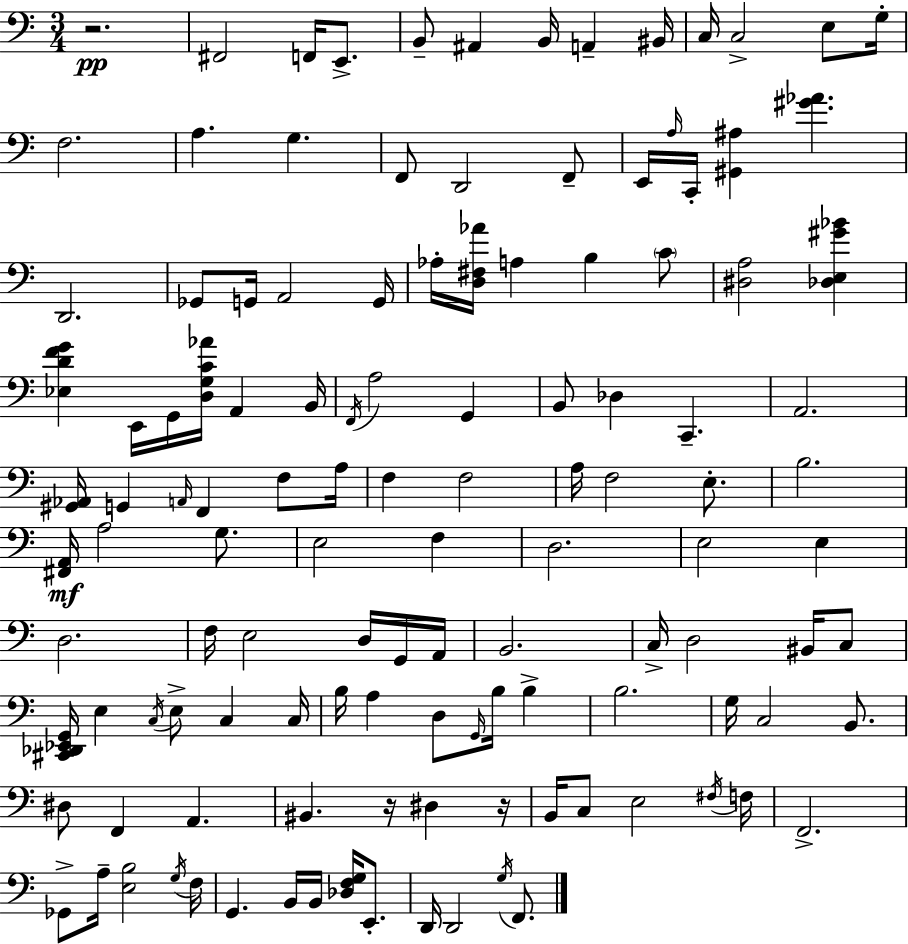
{
  \clef bass
  \numericTimeSignature
  \time 3/4
  \key a \minor
  r2.\pp | fis,2 f,16 e,8.-> | b,8-- ais,4 b,16 a,4-- bis,16 | c16 c2-> e8 g16-. | \break f2. | a4. g4. | f,8 d,2 f,8-- | e,16 \grace { a16 } c,16-. <gis, ais>4 <gis' aes'>4. | \break d,2. | ges,8 g,16 a,2 g,16 | aes16-. <d fis aes'>16 a4 b4 \parenthesize c'8 | <dis a>2 <des e gis' bes'>4 | \break <ees d' f' g'>4 e,16 g,16 <d g c' aes'>16 a,4 b,16 | \acciaccatura { f,16 } a2 g,4 | b,8 des4 c,4.-- | a,2. | \break <gis, aes,>16 g,4 \grace { a,16 } f,4 f8 a16 | f4 f2 | a16 f2 e8.-. | b2. | \break <fis, a,>16\mf a2 g8. | e2 f4 | d2. | e2 e4 | \break d2. | f16 e2 d16 g,16 a,16 | b,2. | c16-> d2 bis,16 c8 | \break <cis, des, ees, g,>16 e4 \acciaccatura { c16 } e8-> c4 c16 | b16 a4 d8 \grace { g,16 } b16 b4-> | b2. | g16 c2 b,8. | \break dis8 f,4 a,4. | bis,4. r16 dis4 r16 | b,16 c8 e2 \acciaccatura { fis16 } f16 | f,2.-> | \break ges,8-> a16-- <e b>2 \acciaccatura { g16 } f16 | g,4. b,16 b,16 <des f g>16 e,8.-. | d,16 d,2 \acciaccatura { g16 } f,8. | \bar "|."
}